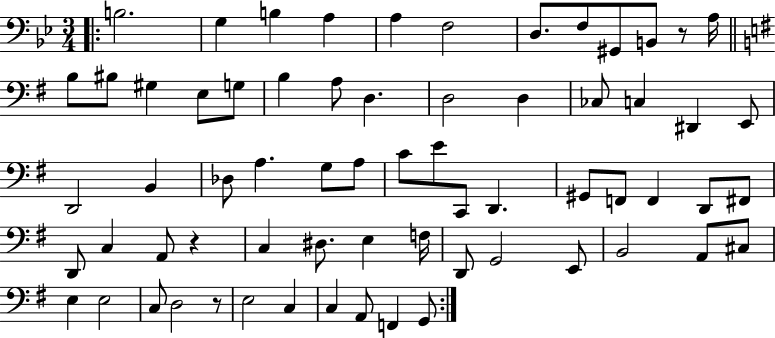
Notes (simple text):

B3/h. G3/q B3/q A3/q A3/q F3/h D3/e. F3/e G#2/e B2/e R/e A3/s B3/e B#3/e G#3/q E3/e G3/e B3/q A3/e D3/q. D3/h D3/q Cb3/e C3/q D#2/q E2/e D2/h B2/q Db3/e A3/q. G3/e A3/e C4/e E4/e C2/e D2/q. G#2/e F2/e F2/q D2/e F#2/e D2/e C3/q A2/e R/q C3/q D#3/e. E3/q F3/s D2/e G2/h E2/e B2/h A2/e C#3/e E3/q E3/h C3/e D3/h R/e E3/h C3/q C3/q A2/e F2/q G2/e